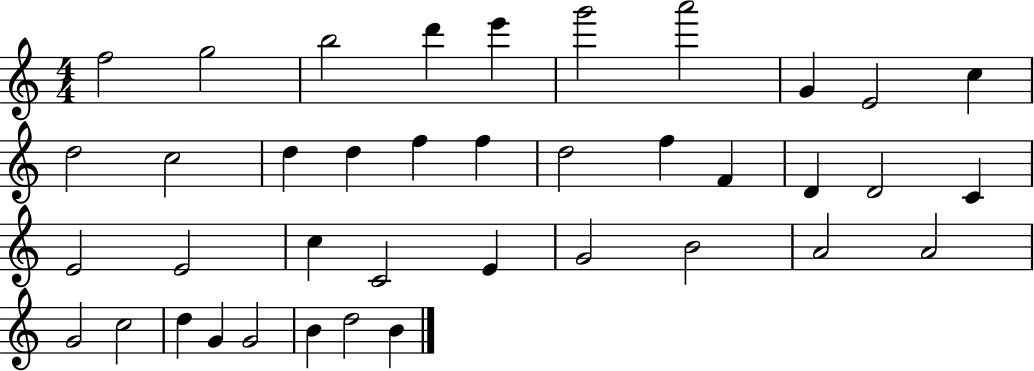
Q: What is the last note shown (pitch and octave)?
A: B4